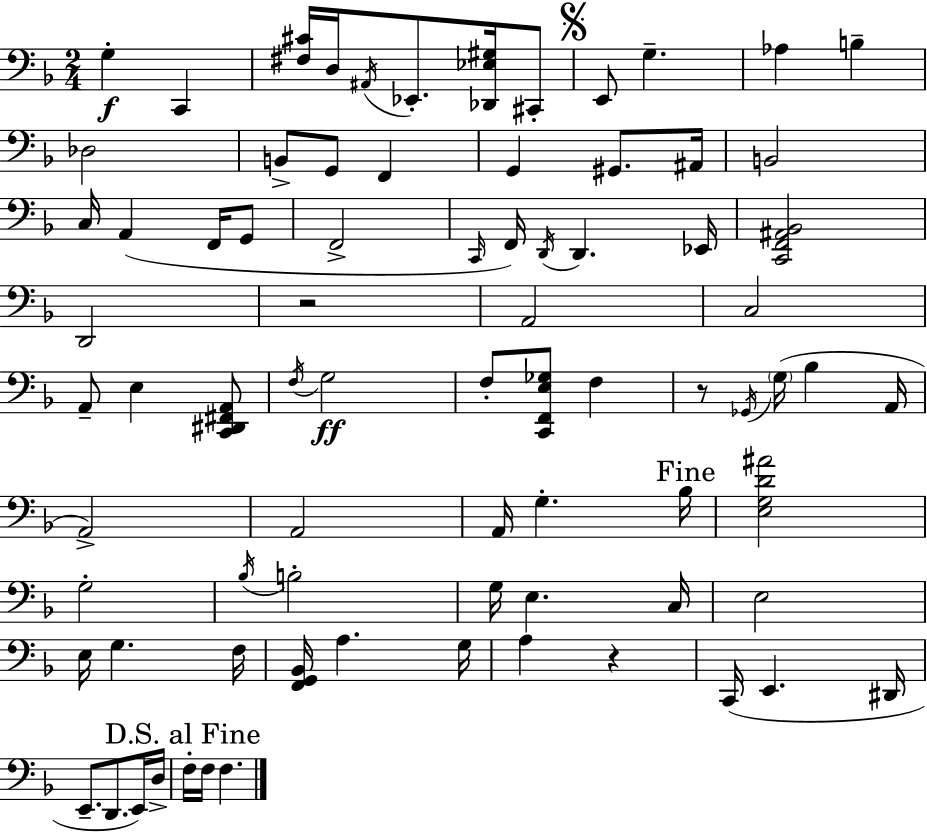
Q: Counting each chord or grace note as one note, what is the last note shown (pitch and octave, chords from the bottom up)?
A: F3